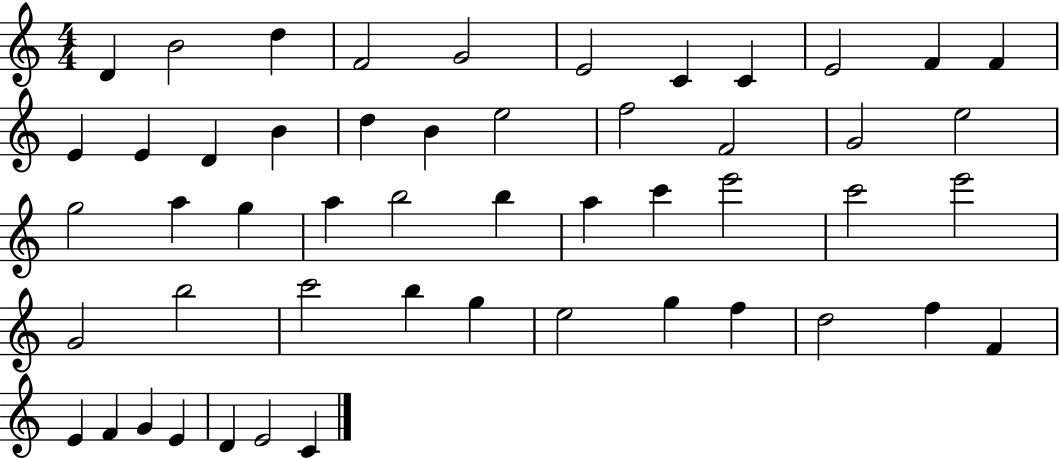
{
  \clef treble
  \numericTimeSignature
  \time 4/4
  \key c \major
  d'4 b'2 d''4 | f'2 g'2 | e'2 c'4 c'4 | e'2 f'4 f'4 | \break e'4 e'4 d'4 b'4 | d''4 b'4 e''2 | f''2 f'2 | g'2 e''2 | \break g''2 a''4 g''4 | a''4 b''2 b''4 | a''4 c'''4 e'''2 | c'''2 e'''2 | \break g'2 b''2 | c'''2 b''4 g''4 | e''2 g''4 f''4 | d''2 f''4 f'4 | \break e'4 f'4 g'4 e'4 | d'4 e'2 c'4 | \bar "|."
}